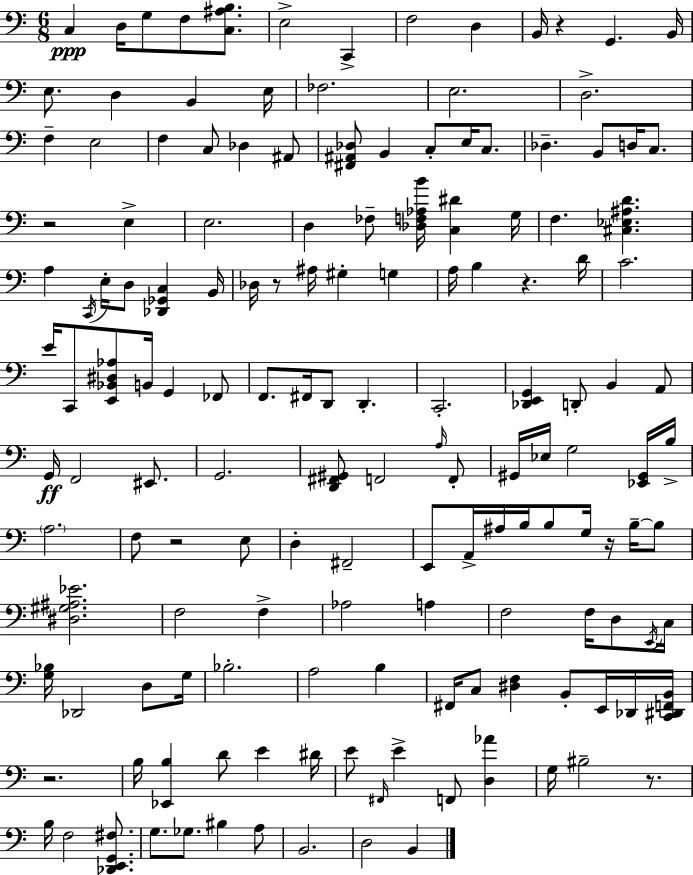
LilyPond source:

{
  \clef bass
  \numericTimeSignature
  \time 6/8
  \key c \major
  c4\ppp d16 g8 f8 <c ais b>8. | e2-> c,4-> | f2 d4 | b,16 r4 g,4. b,16 | \break e8. d4 b,4 e16 | fes2. | e2. | d2.-> | \break f4-- e2 | f4 c8 des4 ais,8 | <fis, ais, des>8 b,4 c8-. e16 c8. | des4.-- b,8 d16 c8. | \break r2 e4-> | e2. | d4 fes8-- <des f aes b'>16 <c dis'>4 g16 | f4. <cis ees ais d'>4. | \break a4 \acciaccatura { c,16 } e16-. d8 <des, ges, c>4 b,16 | des16 r8 ais16 gis4-. g4 | a16 b4 r4. d'16 | c'2. | \break e'16 c,8 <e, bes, dis aes>8 b,16 g,4 fes,8 | f,8. fis,16 d,8 d,4.-. | c,2.-. | <des, e, g,>4 d,8-. b,4 a,8 | \break g,16\ff f,2 eis,8. | g,2. | <d, fis, gis,>8 f,2 \grace { a16 } f,8-. | gis,16 ees16 g2 <ees, gis,>16 b16-> | \break \parenthesize a2. | f8 r2 e8 | d4-. fis,2-- | e,8 a,16-> ais16 b16 b8 g16 r16 b16--~ b8 | \break <dis gis ais ees'>2. | f2 f4-> | aes2 a4 | f2 f16 d8 \acciaccatura { e,16 } c16 | \break <g bes>16 des,2 d8 g16 | bes2.-. | a2 b4 | fis,16 c8 <dis f>4 b,8-. e,16 des,16 <c, dis, f, b,>16 | \break r2. | b16 <ees, b>4 d'8 e'4 dis'16 | e'8 \grace { fis,16 } e'4-> f,8 <d aes'>4 | g16 bis2-- r8. | \break b16 f2 <des, e, g, fis>8. | g8. ges8. bis4 a8 | b,2. | d2 b,4 | \break \bar "|."
}